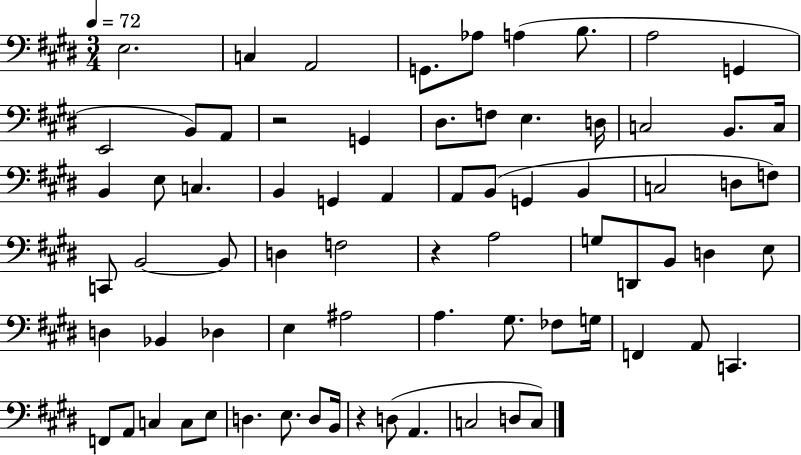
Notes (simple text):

E3/h. C3/q A2/h G2/e. Ab3/e A3/q B3/e. A3/h G2/q E2/h B2/e A2/e R/h G2/q D#3/e. F3/e E3/q. D3/s C3/h B2/e. C3/s B2/q E3/e C3/q. B2/q G2/q A2/q A2/e B2/e G2/q B2/q C3/h D3/e F3/e C2/e B2/h B2/e D3/q F3/h R/q A3/h G3/e D2/e B2/e D3/q E3/e D3/q Bb2/q Db3/q E3/q A#3/h A3/q. G#3/e. Fb3/e G3/s F2/q A2/e C2/q. F2/e A2/e C3/q C3/e E3/e D3/q. E3/e. D3/e B2/s R/q D3/e A2/q. C3/h D3/e C3/e